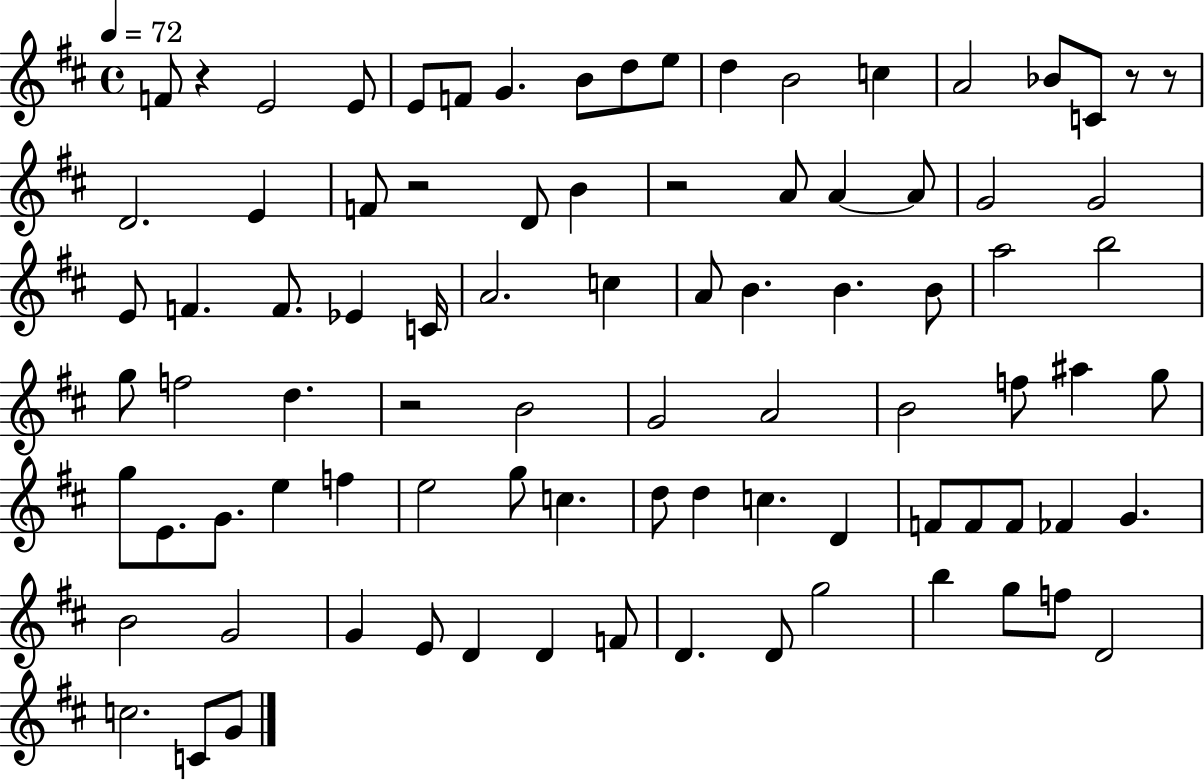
F4/e R/q E4/h E4/e E4/e F4/e G4/q. B4/e D5/e E5/e D5/q B4/h C5/q A4/h Bb4/e C4/e R/e R/e D4/h. E4/q F4/e R/h D4/e B4/q R/h A4/e A4/q A4/e G4/h G4/h E4/e F4/q. F4/e. Eb4/q C4/s A4/h. C5/q A4/e B4/q. B4/q. B4/e A5/h B5/h G5/e F5/h D5/q. R/h B4/h G4/h A4/h B4/h F5/e A#5/q G5/e G5/e E4/e. G4/e. E5/q F5/q E5/h G5/e C5/q. D5/e D5/q C5/q. D4/q F4/e F4/e F4/e Fb4/q G4/q. B4/h G4/h G4/q E4/e D4/q D4/q F4/e D4/q. D4/e G5/h B5/q G5/e F5/e D4/h C5/h. C4/e G4/e